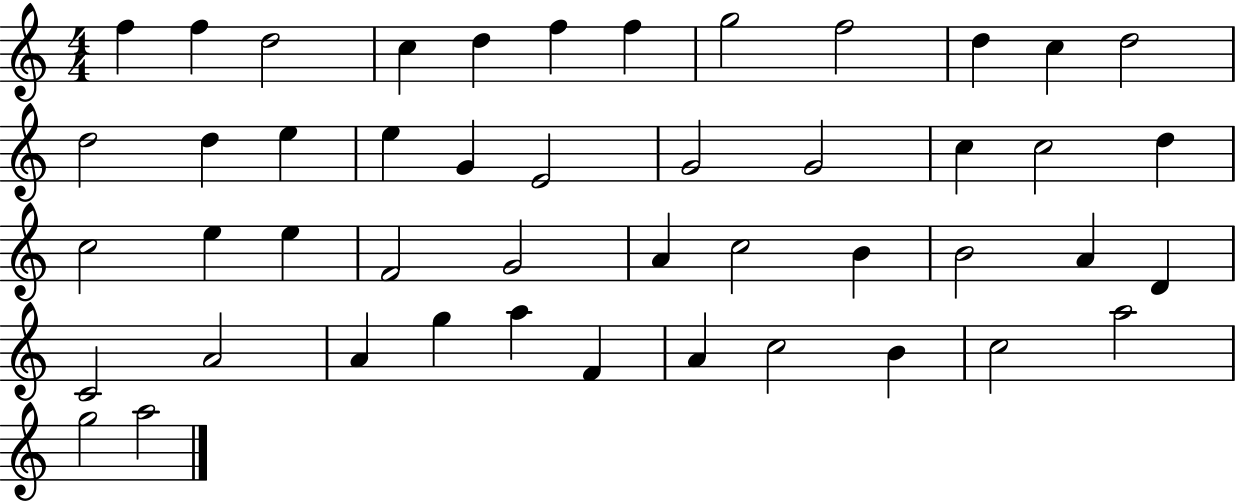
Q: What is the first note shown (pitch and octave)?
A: F5